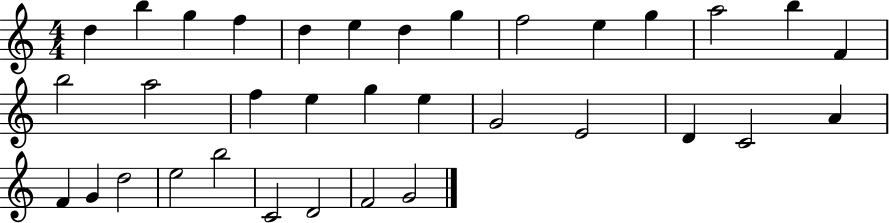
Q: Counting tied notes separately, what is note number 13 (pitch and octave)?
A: B5